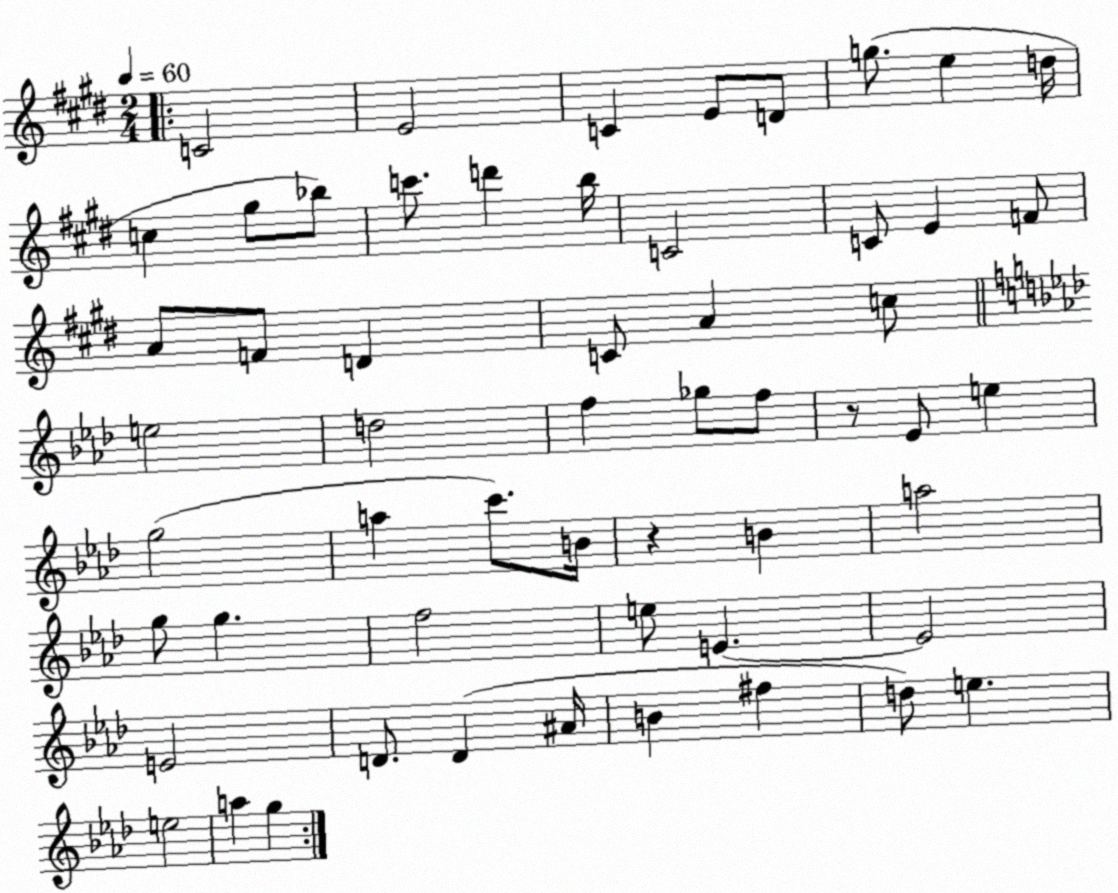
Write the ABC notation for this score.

X:1
T:
M:2/4
L:1/8
Q:1/4=60
K:E
|: =C4 | E4 | =C2 E =D | (=g3/2 e2 =d/2 |
=c2 g _b) | =c'3/2 =d'2 b/2 | =C4 | =C E2 =F |
A =F =D2 | =C A2 =c ||
K:Ab
=e4 | =d4 | f2 _g f | z E =e2 |
(g4 | =a2 c'3/2) =B/2 | z2 =B2 | =a4 |
g g3 | f4 | =e =E3- | =E4 |
=E4 | =D3/2 (=D2 ^A/2 | =B2 ^f2 | =d) =e3 |
=e4 | =a2 g2 :|